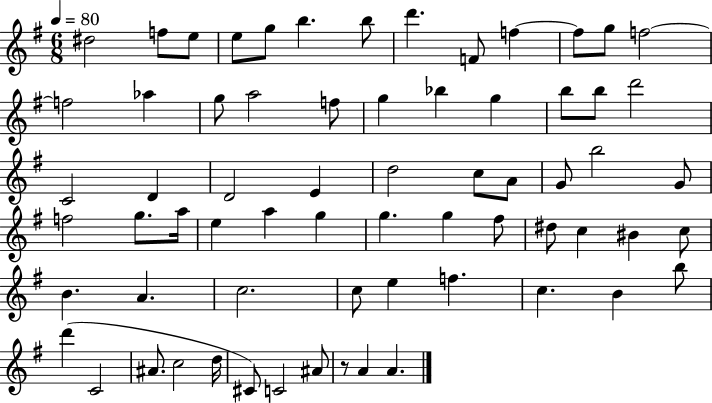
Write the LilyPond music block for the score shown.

{
  \clef treble
  \numericTimeSignature
  \time 6/8
  \key g \major
  \tempo 4 = 80
  dis''2 f''8 e''8 | e''8 g''8 b''4. b''8 | d'''4. f'8 f''4~ | f''8 g''8 f''2~ | \break f''2 aes''4 | g''8 a''2 f''8 | g''4 bes''4 g''4 | b''8 b''8 d'''2 | \break c'2 d'4 | d'2 e'4 | d''2 c''8 a'8 | g'8 b''2 g'8 | \break f''2 g''8. a''16 | e''4 a''4 g''4 | g''4. g''4 fis''8 | dis''8 c''4 bis'4 c''8 | \break b'4. a'4. | c''2. | c''8 e''4 f''4. | c''4. b'4 b''8 | \break d'''4( c'2 | ais'8. c''2 d''16 | cis'8) c'2 ais'8 | r8 a'4 a'4. | \break \bar "|."
}